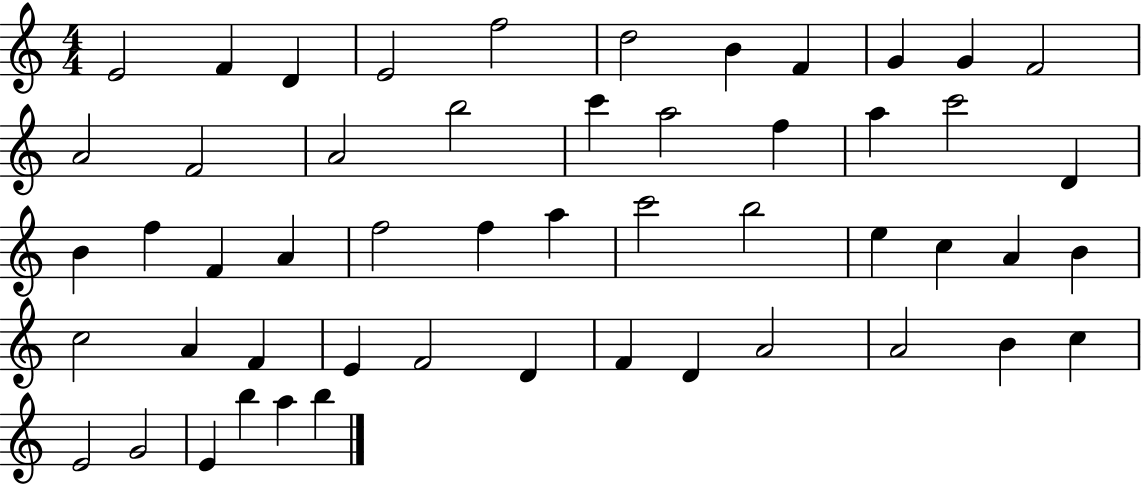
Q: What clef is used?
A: treble